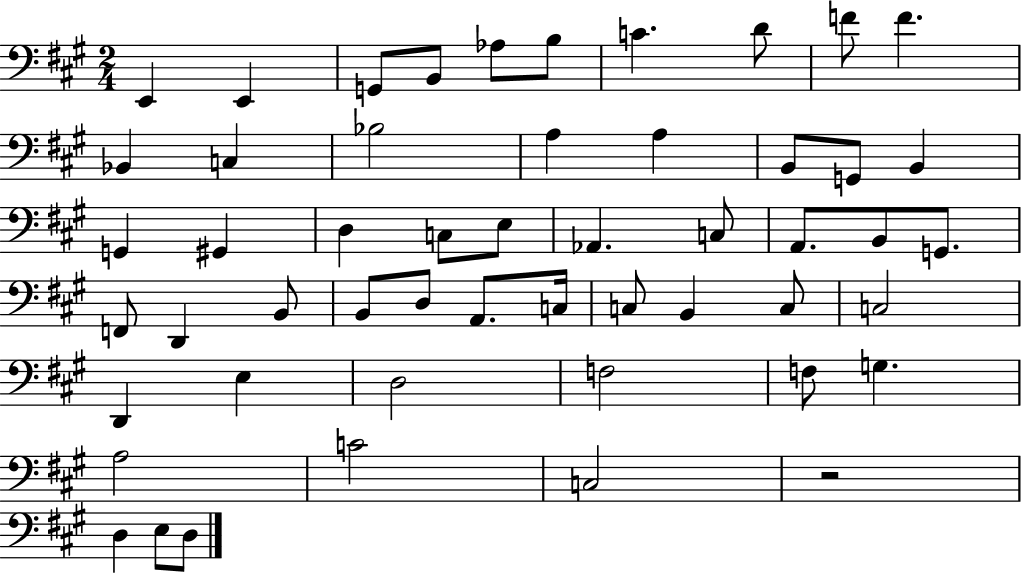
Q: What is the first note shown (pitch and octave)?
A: E2